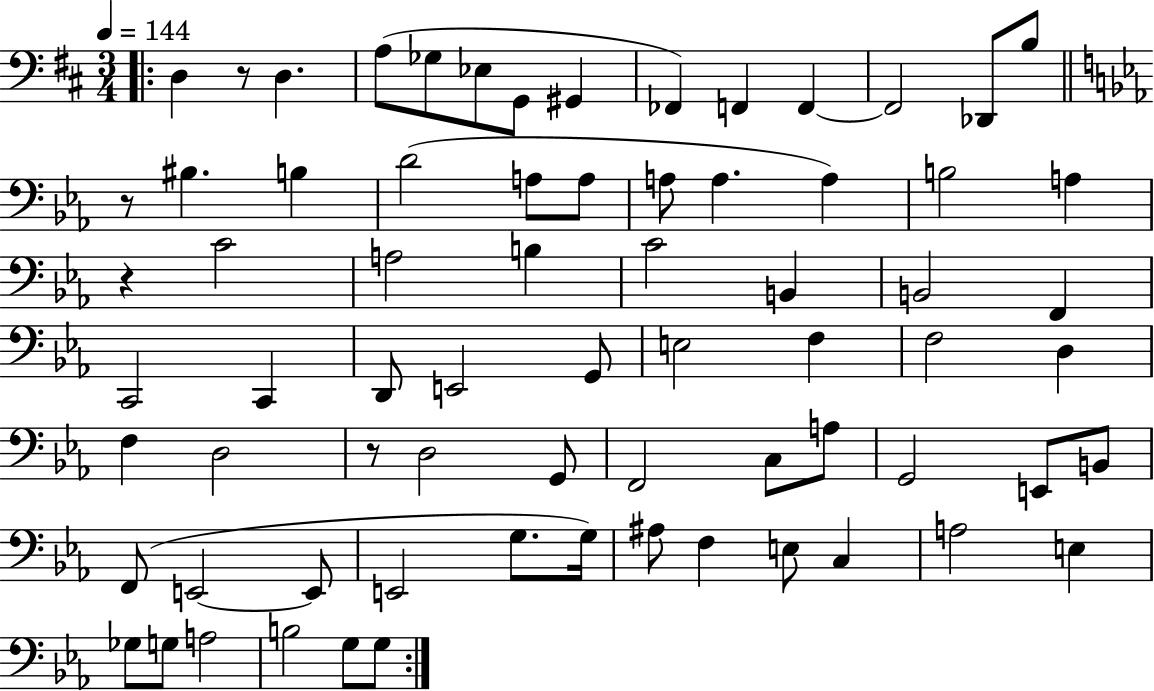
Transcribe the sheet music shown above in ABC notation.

X:1
T:
M:3/4
L:1/8
Q:1/4=144
K:D clef=bass
|: D,2 z D,3 | (A, _G, _E, =G,, ^G,,2 | _F,,2) =F,,2 =F,,2- | =F,,4 _D,, B, ||
K:Eb clef=bass
z ^B,3 =B,2 | (D4 =A, =A, | =A, =A,3 =A,2) | =B,4 =A,2 |
z2 C4 | =A,4 =B,2 | C4 =B,,2 | =B,,4 F,,2 |
C,,4 C,,2 | D,, =E,,4 G,, | =E,4 F,2 | F,4 D,2 |
F,2 D,4 | z D,4 G,, | F,,4 C, =A, | G,,4 =E,, =B,, |
(F,, =E,,4- =E,, | =E,,4 G,3/2 G,/2) | ^A, F,2 =E, C,2 | =A,4 =E,2 |
_G, =G, =A,4 | =B,4 G, G, :|